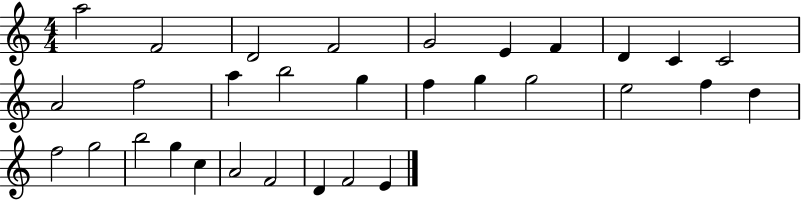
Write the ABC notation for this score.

X:1
T:
M:4/4
L:1/8
K:C
a4 F4 | D4 F4 | G4 E2 F2 | D2 C2 C4 |
A4 f4 | a2 b4 g2 | f2 g2 g4 | e4 f2 d2 |
f4 g4 | b4 g2 c2 | A4 F4 | D2 F4 E2 |]